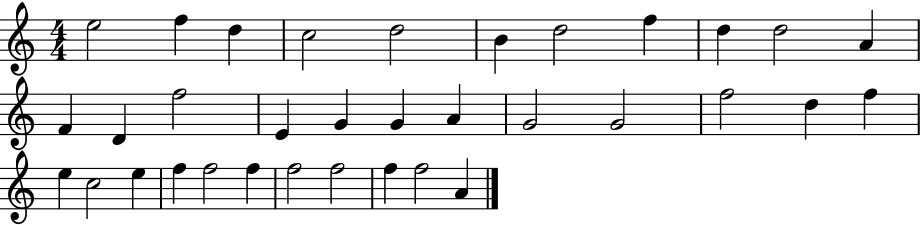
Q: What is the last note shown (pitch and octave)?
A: A4